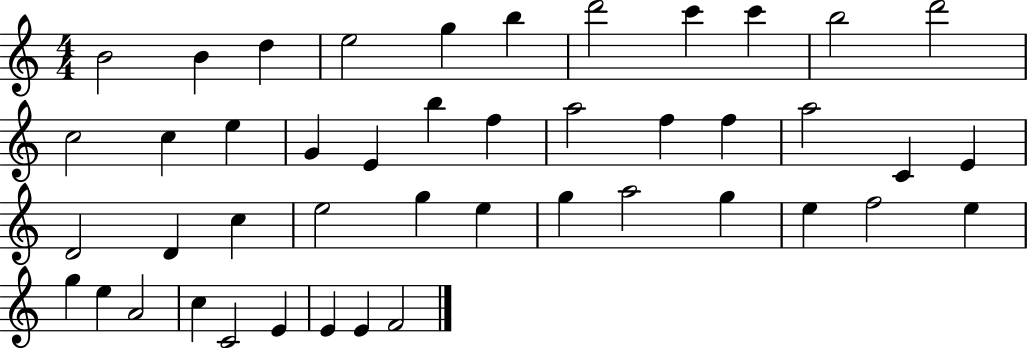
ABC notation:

X:1
T:
M:4/4
L:1/8
K:C
B4 B2 d2 | e4 g2 b2 | d'4 c'2 c'2 | b4 d'4 |
c4 c2 e2 | G2 E2 b2 f2 | a4 f2 f2 | a4 C2 E2 |
D4 D2 c2 | e4 g2 e2 | g2 a4 g2 | e2 f4 e2 |
g2 e2 A4 | c2 C4 E2 | E2 E2 F4 |]